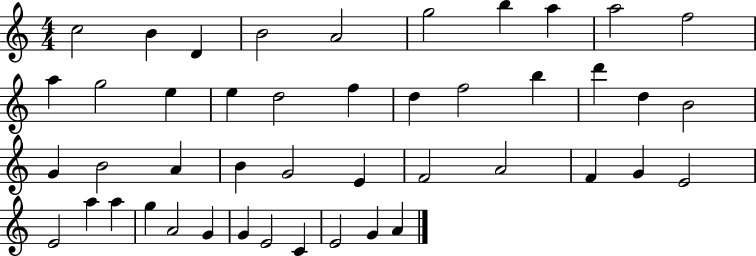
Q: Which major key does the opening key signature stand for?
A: C major